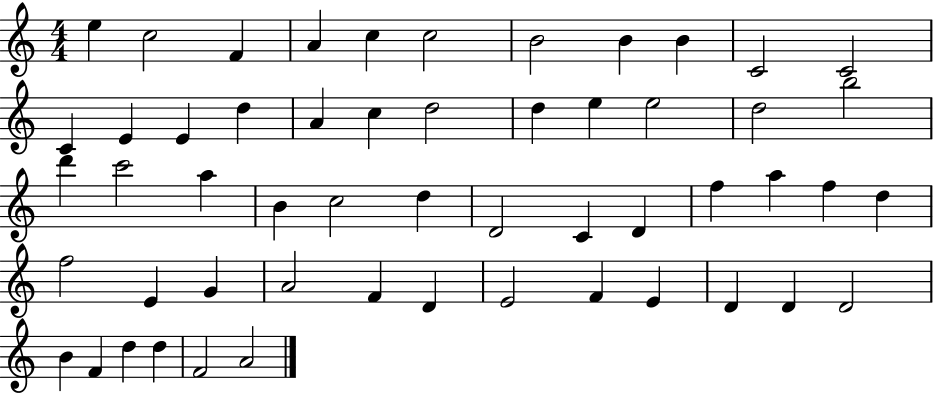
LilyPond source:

{
  \clef treble
  \numericTimeSignature
  \time 4/4
  \key c \major
  e''4 c''2 f'4 | a'4 c''4 c''2 | b'2 b'4 b'4 | c'2 c'2 | \break c'4 e'4 e'4 d''4 | a'4 c''4 d''2 | d''4 e''4 e''2 | d''2 b''2 | \break d'''4 c'''2 a''4 | b'4 c''2 d''4 | d'2 c'4 d'4 | f''4 a''4 f''4 d''4 | \break f''2 e'4 g'4 | a'2 f'4 d'4 | e'2 f'4 e'4 | d'4 d'4 d'2 | \break b'4 f'4 d''4 d''4 | f'2 a'2 | \bar "|."
}